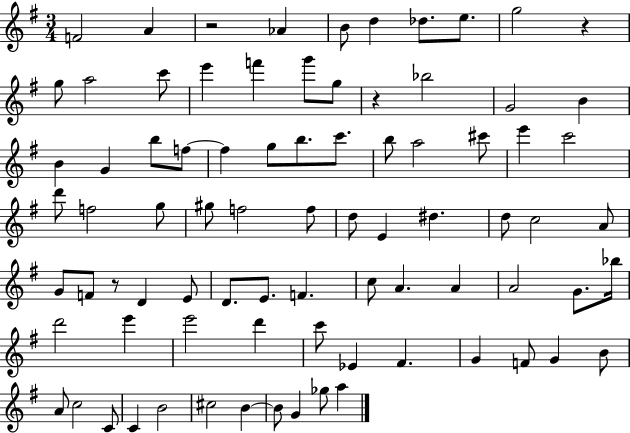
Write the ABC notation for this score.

X:1
T:
M:3/4
L:1/8
K:G
=F4 A2 | z4 _A2 | B d2 _d3/2 e3/2 | g4 z2 |
g a4 c' | e'2 =f'2 g' g | z2 _b4 | G4 B2 |
B2 G2 b =f- | =f2 g b3/2 c'3/2 | b a4 ^c' | e'2 c'4 |
d' =f4 g | ^g =f4 =f | d E2 ^d3 | d c4 A |
G =F z D2 E | D3/2 E3/2 =F3 | c A3 A2 | A4 G3/2 _b/2 |
d'4 e'2 | e'4 d'2 | c' _E2 F3 | G2 =F G2 B |
A c4 C | C2 B4 | ^c4 B2- | B G2 _g a2 |]